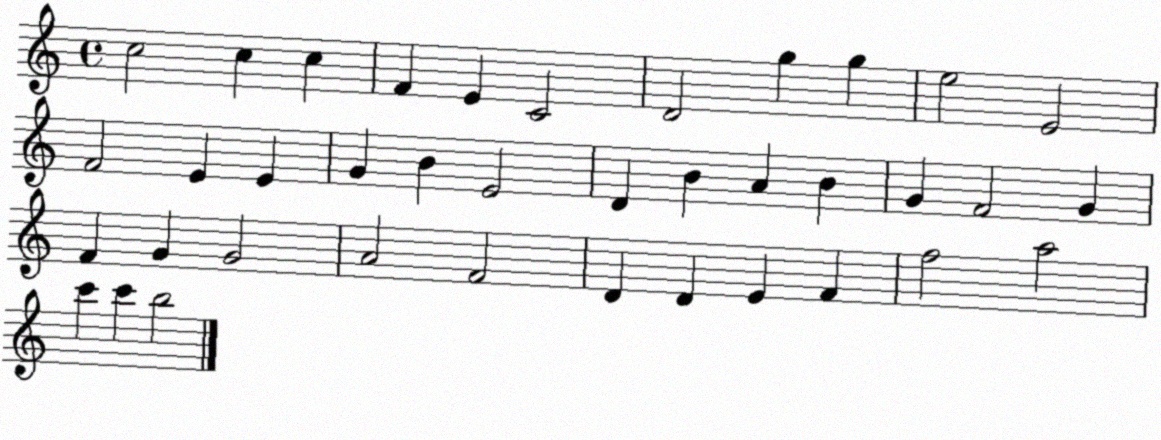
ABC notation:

X:1
T:
M:C
L:1/8
K:C
c4 c2 c2 | F2 E2 C4 | D4 g2 g2 | e4 E4 |
F4 E2 E2 | G2 B2 E4 | D2 B2 A2 B2 | G2 F4 G2 |
F2 G2 G4 | A4 F4 | D2 D2 E2 F2 | f4 a4 |
c'2 c'2 b4 |]